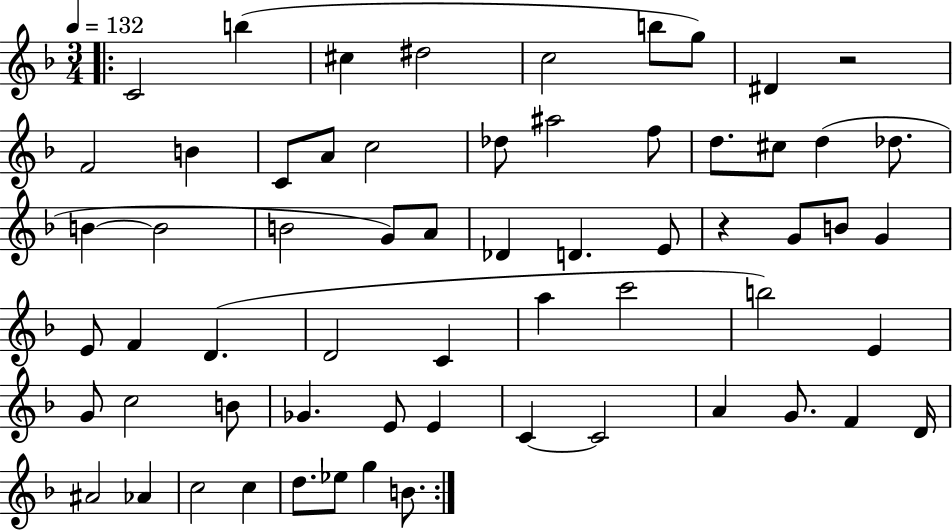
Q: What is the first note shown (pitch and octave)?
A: C4